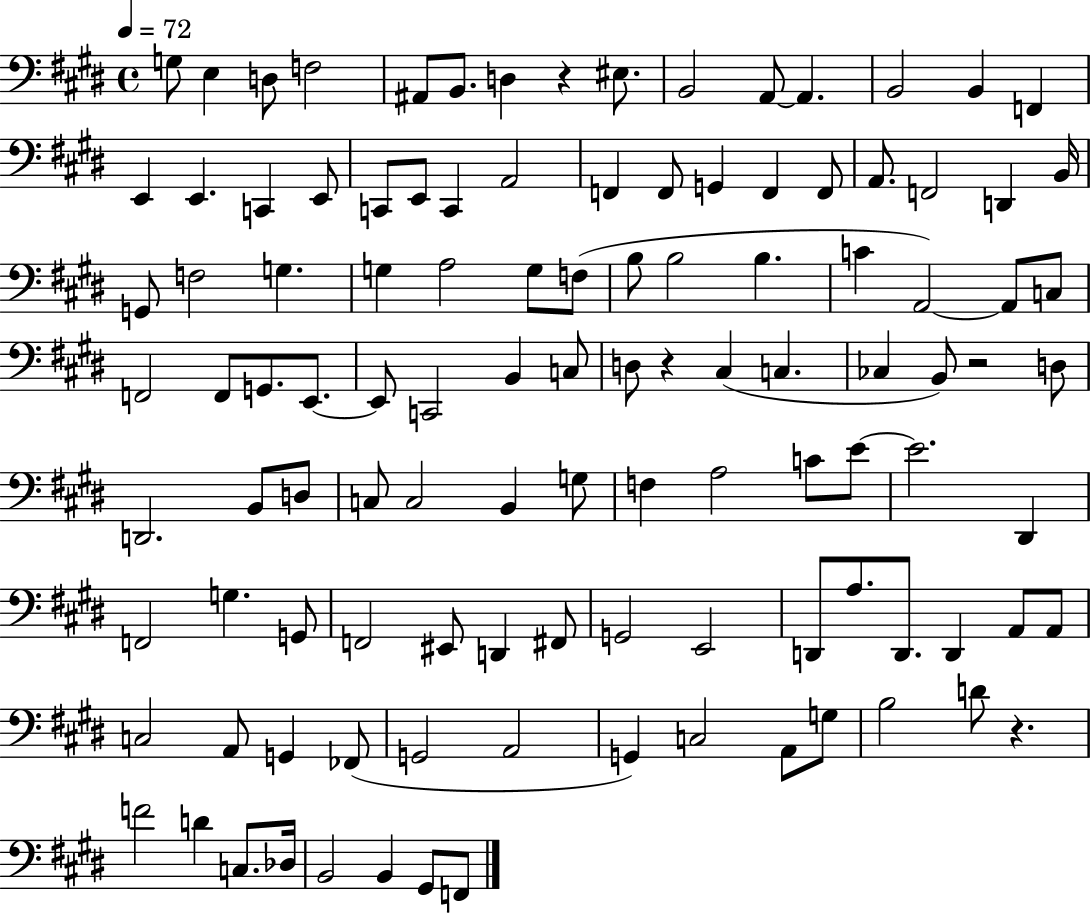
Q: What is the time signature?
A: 4/4